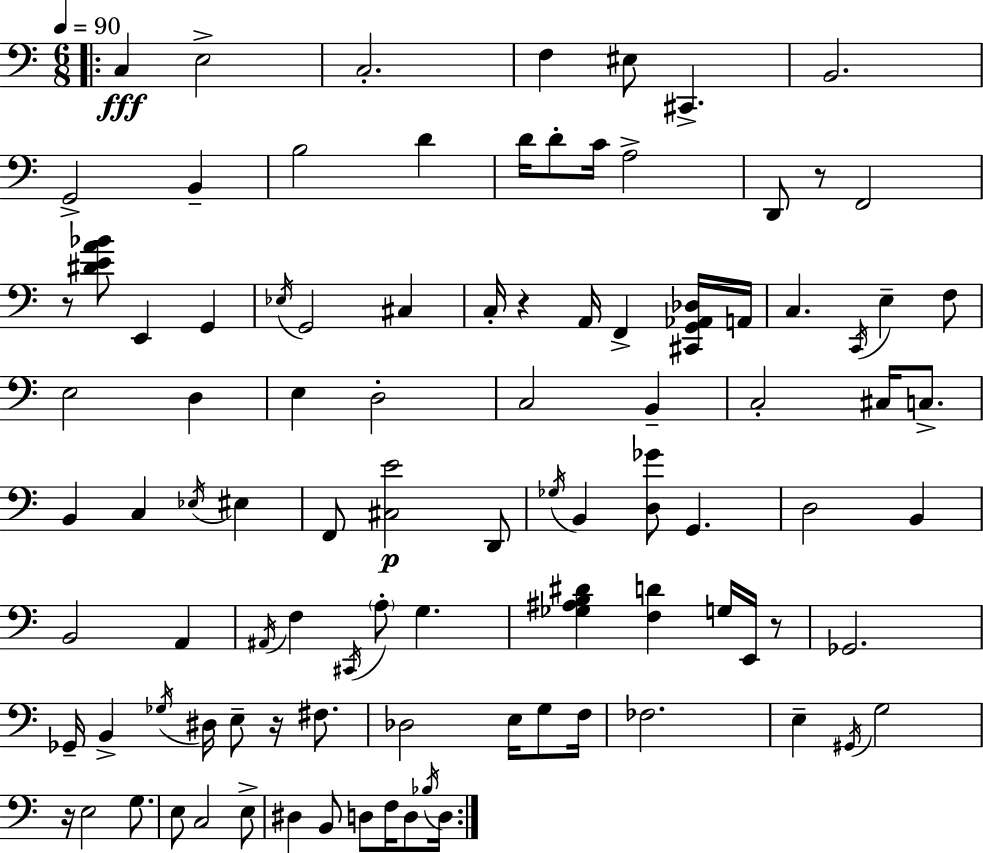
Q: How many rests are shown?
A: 6